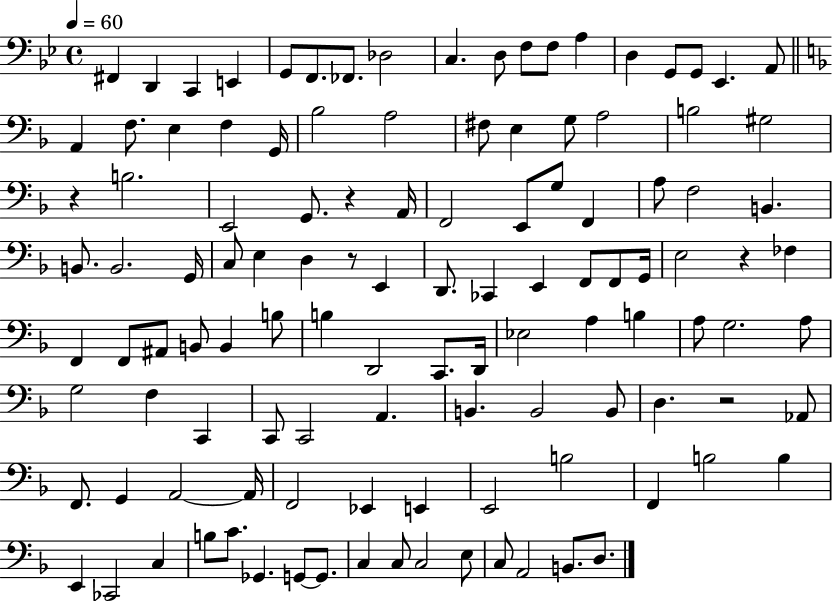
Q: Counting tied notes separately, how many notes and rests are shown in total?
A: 117